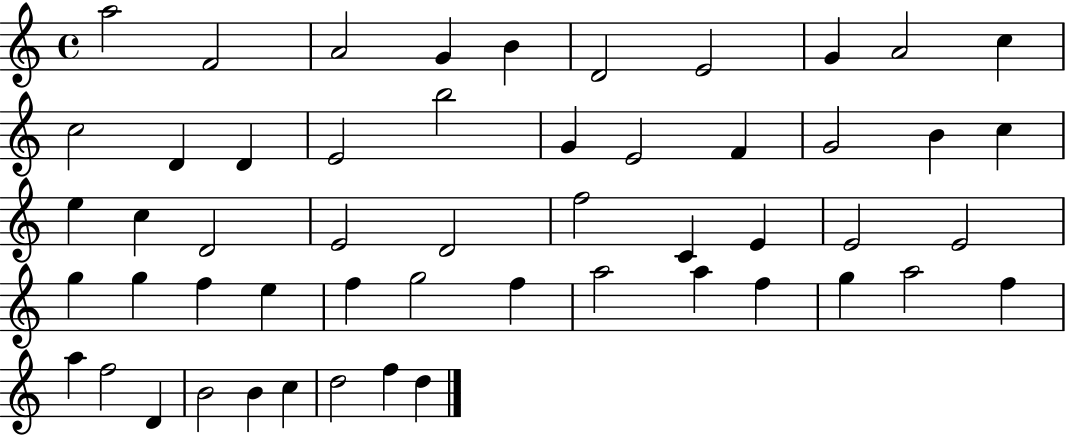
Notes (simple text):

A5/h F4/h A4/h G4/q B4/q D4/h E4/h G4/q A4/h C5/q C5/h D4/q D4/q E4/h B5/h G4/q E4/h F4/q G4/h B4/q C5/q E5/q C5/q D4/h E4/h D4/h F5/h C4/q E4/q E4/h E4/h G5/q G5/q F5/q E5/q F5/q G5/h F5/q A5/h A5/q F5/q G5/q A5/h F5/q A5/q F5/h D4/q B4/h B4/q C5/q D5/h F5/q D5/q